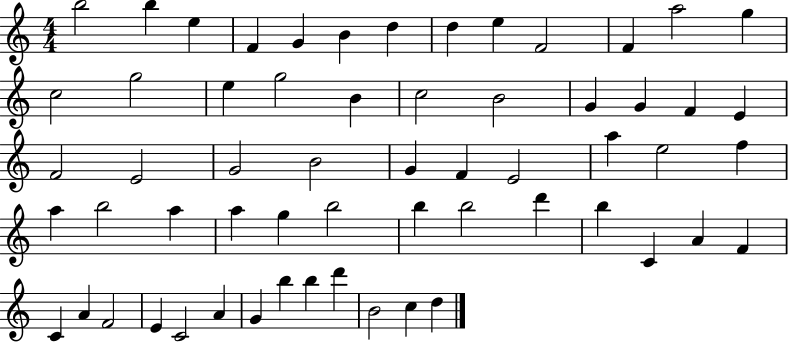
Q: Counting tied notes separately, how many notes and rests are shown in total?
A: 60